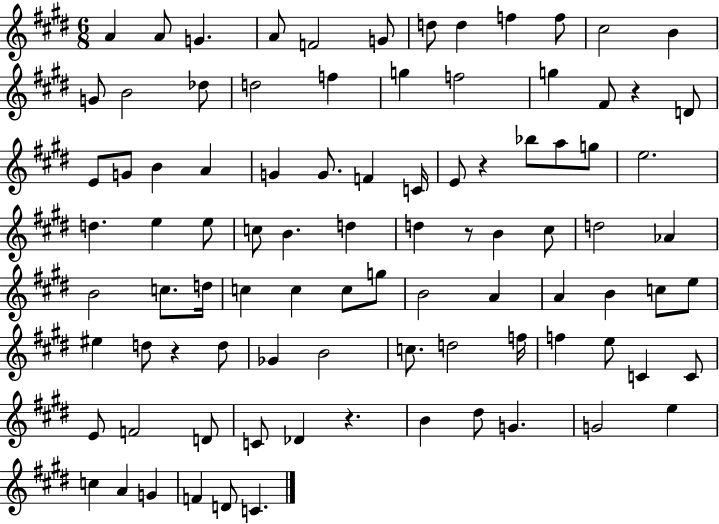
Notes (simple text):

A4/q A4/e G4/q. A4/e F4/h G4/e D5/e D5/q F5/q F5/e C#5/h B4/q G4/e B4/h Db5/e D5/h F5/q G5/q F5/h G5/q F#4/e R/q D4/e E4/e G4/e B4/q A4/q G4/q G4/e. F4/q C4/s E4/e R/q Bb5/e A5/e G5/e E5/h. D5/q. E5/q E5/e C5/e B4/q. D5/q D5/q R/e B4/q C#5/e D5/h Ab4/q B4/h C5/e. D5/s C5/q C5/q C5/e G5/e B4/h A4/q A4/q B4/q C5/e E5/e E#5/q D5/e R/q D5/e Gb4/q B4/h C5/e. D5/h F5/s F5/q E5/e C4/q C4/e E4/e F4/h D4/e C4/e Db4/q R/q. B4/q D#5/e G4/q. G4/h E5/q C5/q A4/q G4/q F4/q D4/e C4/q.